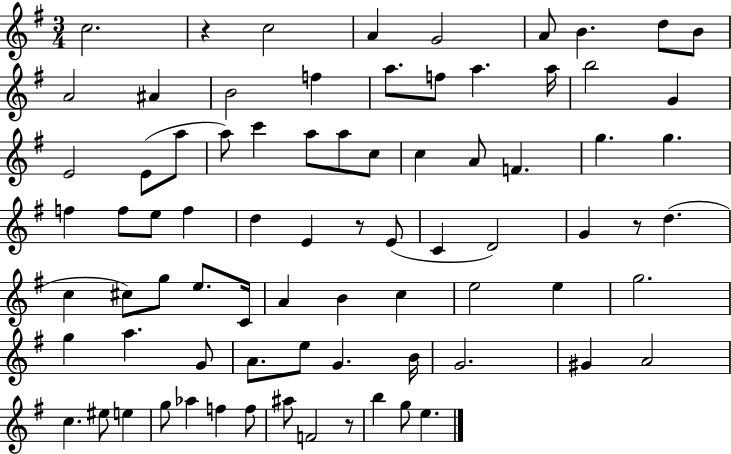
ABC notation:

X:1
T:
M:3/4
L:1/8
K:G
c6 | z2 c4 | A2 G4 | A B3 d B |
A4 ^A2 | B4 =f2 | a3/2 =f a3 a/2 | b4 G2 |
E4 (E a | a) c'2 a a c | c2 A =F3 | g3 g3 |
=f2 =f e =f2 | d2 E2 z (E | C2 D4) | G2 z (d3 |
c2 ^c) g e3/2 =C/2 | A2 B2 c2 | e4 e2 | g6 |
g2 a3 G | A3/2 e G3 B/2 | G6 | ^G2 A4 |
c3 ^e =e2 | g _a2 =f2 =f | ^a =F4 z | b2 g e3 |]